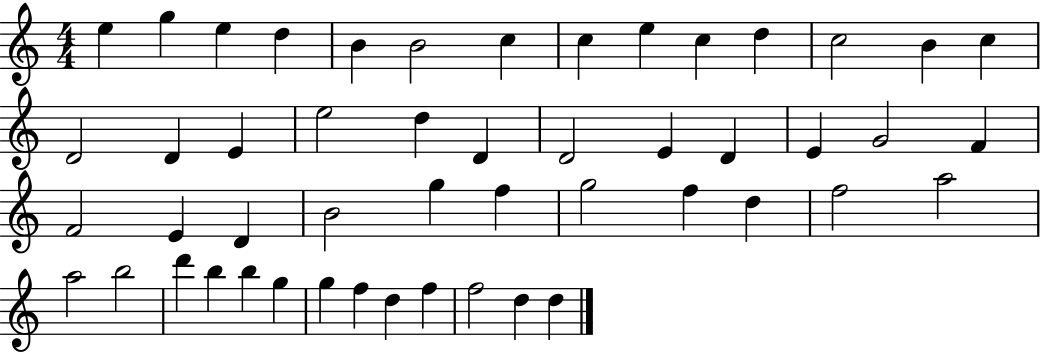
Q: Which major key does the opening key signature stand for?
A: C major